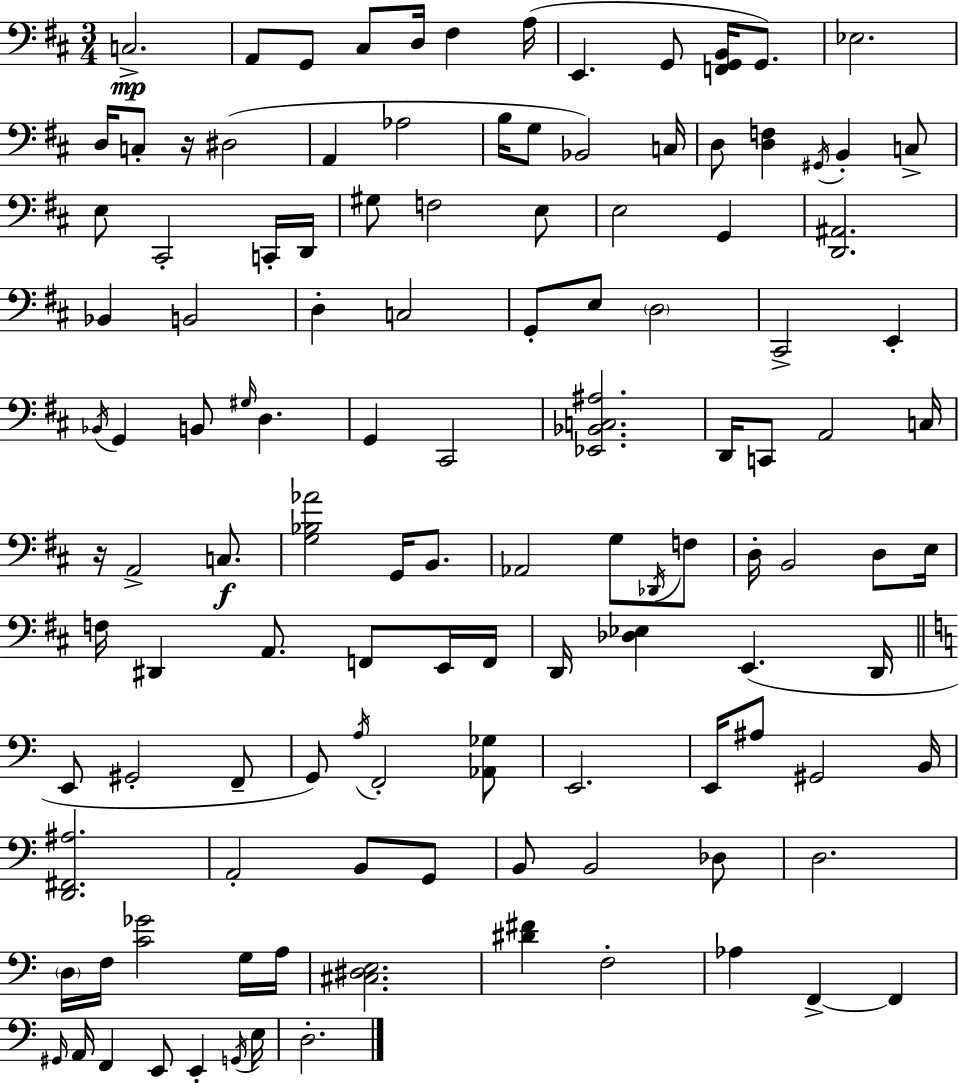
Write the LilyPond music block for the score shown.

{
  \clef bass
  \numericTimeSignature
  \time 3/4
  \key d \major
  c2.->\mp | a,8 g,8 cis8 d16 fis4 a16( | e,4. g,8 <f, g, b,>16 g,8.) | ees2. | \break d16 c8-. r16 dis2( | a,4 aes2 | b16 g8 bes,2) c16 | d8 <d f>4 \acciaccatura { gis,16 } b,4-. c8-> | \break e8 cis,2-. c,16-. d,16 | gis8 f2 e8 | e2 g,4 | <d, ais,>2. | \break bes,4 b,2 | d4-. c2 | g,8-. e8 \parenthesize d2 | cis,2-> e,4-. | \break \acciaccatura { bes,16 } g,4 b,8 \grace { gis16 } d4. | g,4 cis,2 | <ees, bes, c ais>2. | d,16 c,8 a,2 c16 | \break r16 a,2-> c8.\f | <g bes aes'>2 g,16 b,8. | aes,2 g8 \acciaccatura { des,16 } f8 | d16-. b,2 d8 e16 | \break f16 dis,4 a,8. f,8 e,16 f,16 | d,16 <des ees>4 e,4.( d,16 | \bar "||" \break \key a \minor e,8 gis,2-. f,8-- | g,8) \acciaccatura { a16 } f,2-. <aes, ges>8 | e,2. | e,16 ais8 gis,2 b,16 | \break <d, fis, ais>2. | a,2-. b,8 g,8 | b,8 b,2 des8 | d2. | \break \parenthesize d16 f16 <c' ges'>2 g16 a16 | <cis dis e>2. | <dis' fis'>4 f2-. | aes4 f,4->~ f,4 | \break \grace { gis,16 } a,16 f,4 e,8 e,4-. \acciaccatura { g,16 } e16 | d2.-. | \bar "|."
}